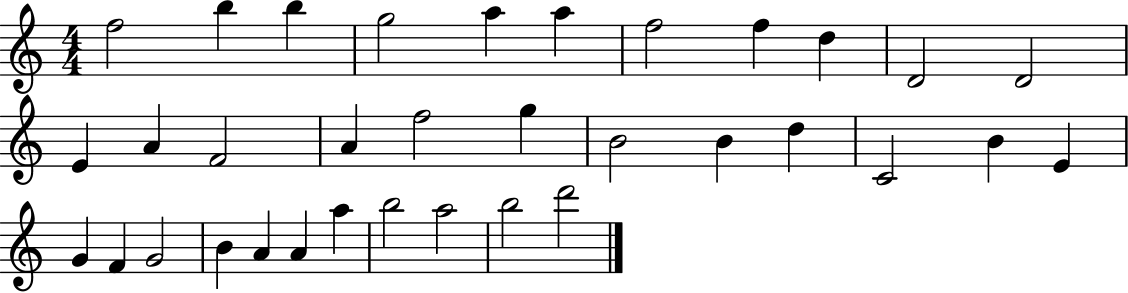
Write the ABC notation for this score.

X:1
T:
M:4/4
L:1/8
K:C
f4 b2 b2 | g4 a2 a2 | f4 f2 d2 | D4 D4 |
E2 A2 F4 | A2 f4 g2 | B4 B2 d2 | C4 B2 E2 |
G2 F2 G4 | B2 A2 A2 a2 | b4 a4 | b4 d'4 |]